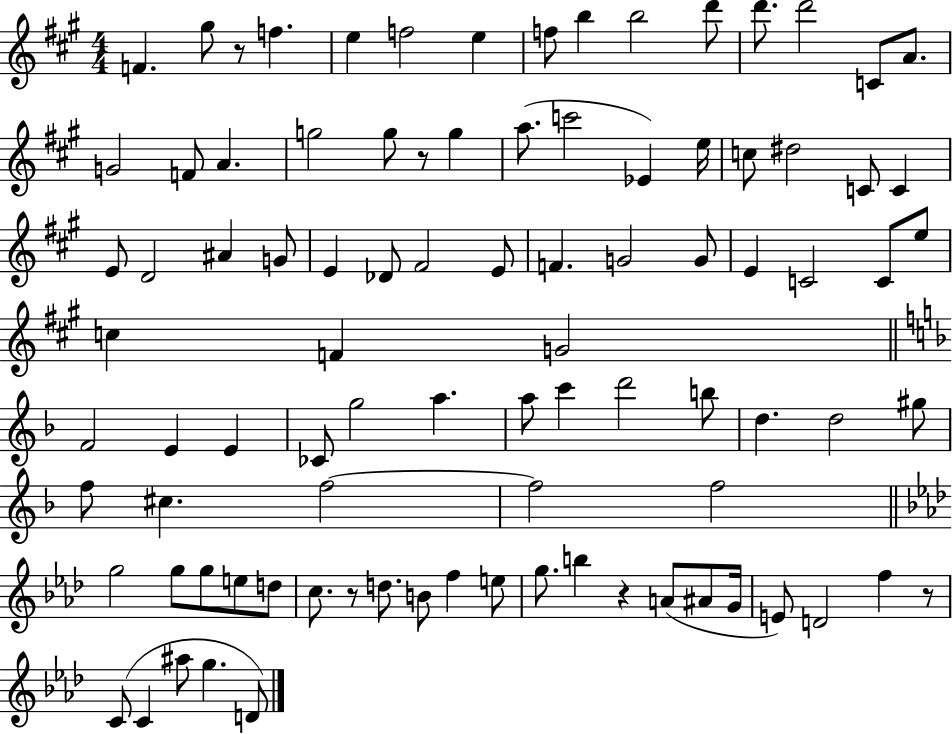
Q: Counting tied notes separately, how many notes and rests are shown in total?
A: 92